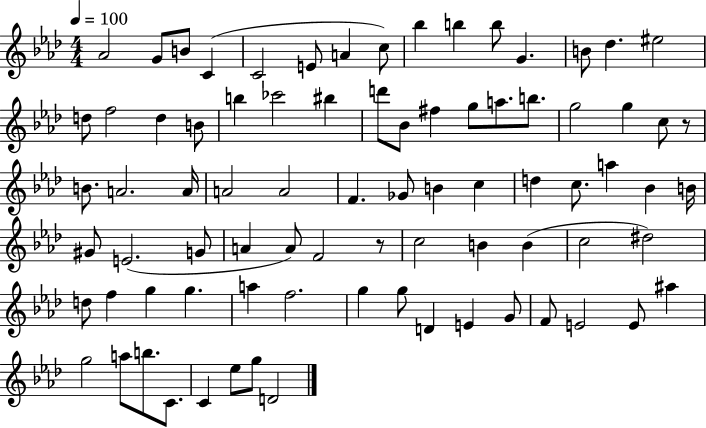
{
  \clef treble
  \numericTimeSignature
  \time 4/4
  \key aes \major
  \tempo 4 = 100
  aes'2 g'8 b'8 c'4( | c'2 e'8 a'4 c''8) | bes''4 b''4 b''8 g'4. | b'8 des''4. eis''2 | \break d''8 f''2 d''4 b'8 | b''4 ces'''2 bis''4 | d'''8 bes'8 fis''4 g''8 a''8. b''8. | g''2 g''4 c''8 r8 | \break b'8. a'2. a'16 | a'2 a'2 | f'4. ges'8 b'4 c''4 | d''4 c''8. a''4 bes'4 b'16 | \break gis'8 e'2.( g'8 | a'4 a'8) f'2 r8 | c''2 b'4 b'4( | c''2 dis''2) | \break d''8 f''4 g''4 g''4. | a''4 f''2. | g''4 g''8 d'4 e'4 g'8 | f'8 e'2 e'8 ais''4 | \break g''2 a''8 b''8. c'8. | c'4 ees''8 g''8 d'2 | \bar "|."
}